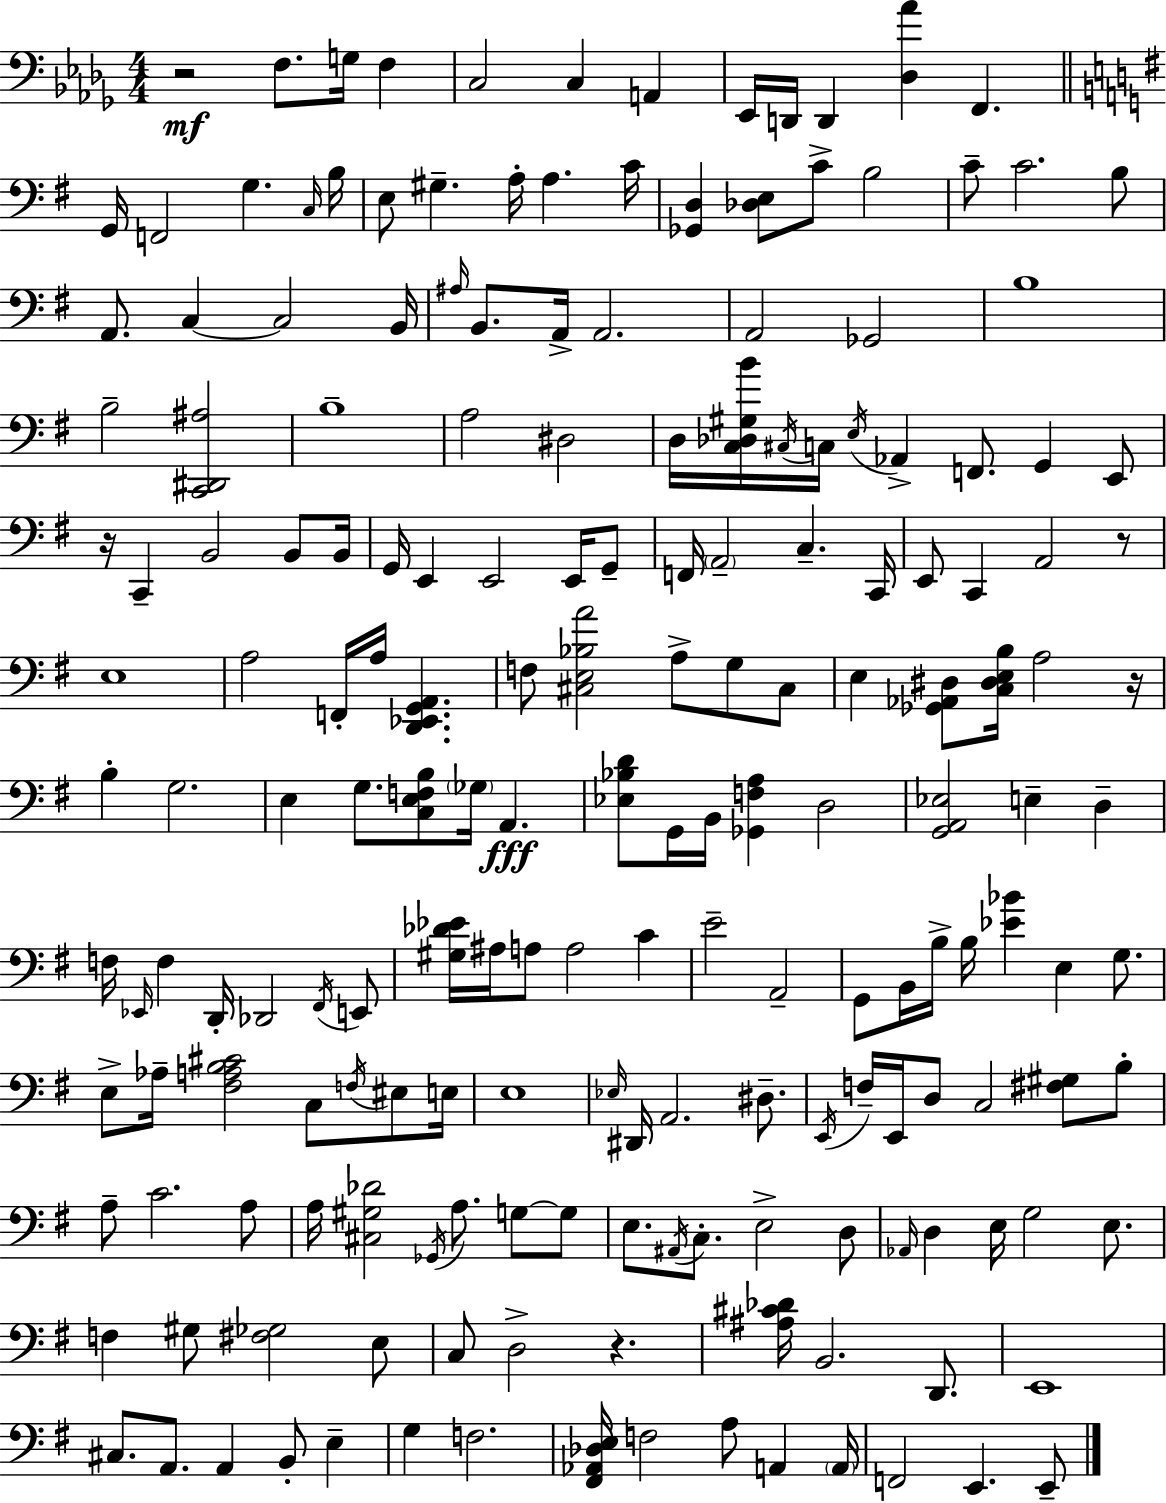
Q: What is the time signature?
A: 4/4